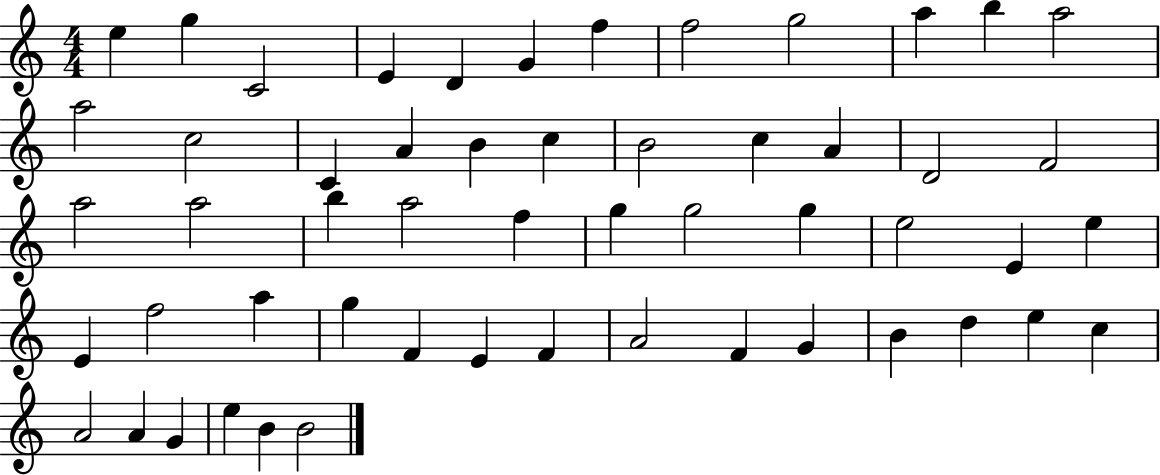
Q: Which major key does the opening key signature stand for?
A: C major